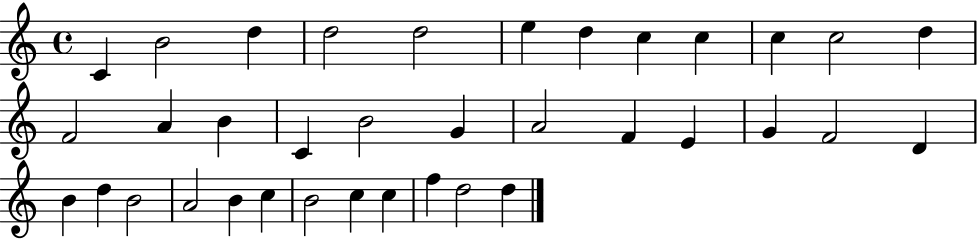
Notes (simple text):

C4/q B4/h D5/q D5/h D5/h E5/q D5/q C5/q C5/q C5/q C5/h D5/q F4/h A4/q B4/q C4/q B4/h G4/q A4/h F4/q E4/q G4/q F4/h D4/q B4/q D5/q B4/h A4/h B4/q C5/q B4/h C5/q C5/q F5/q D5/h D5/q